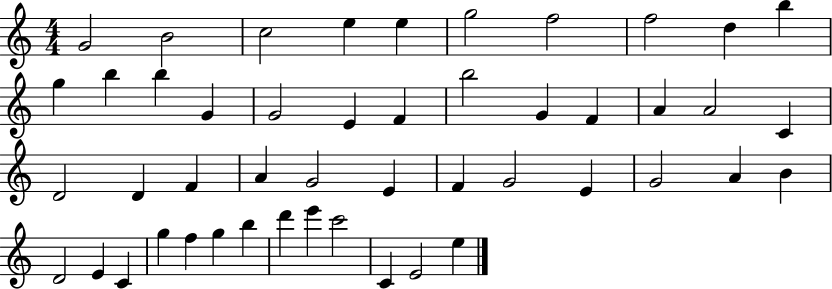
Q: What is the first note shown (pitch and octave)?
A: G4